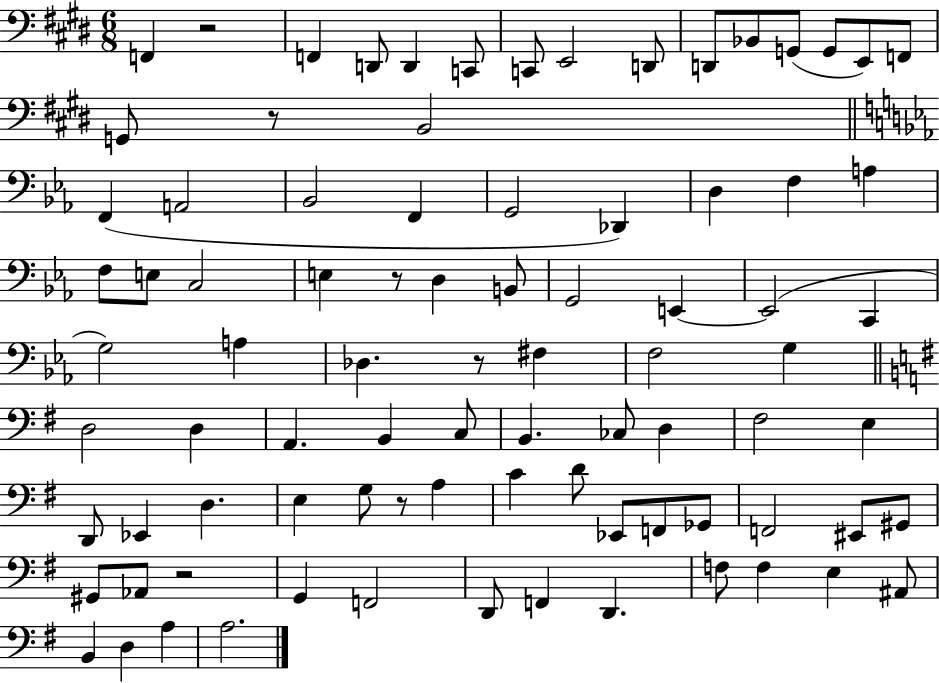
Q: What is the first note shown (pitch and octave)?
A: F2